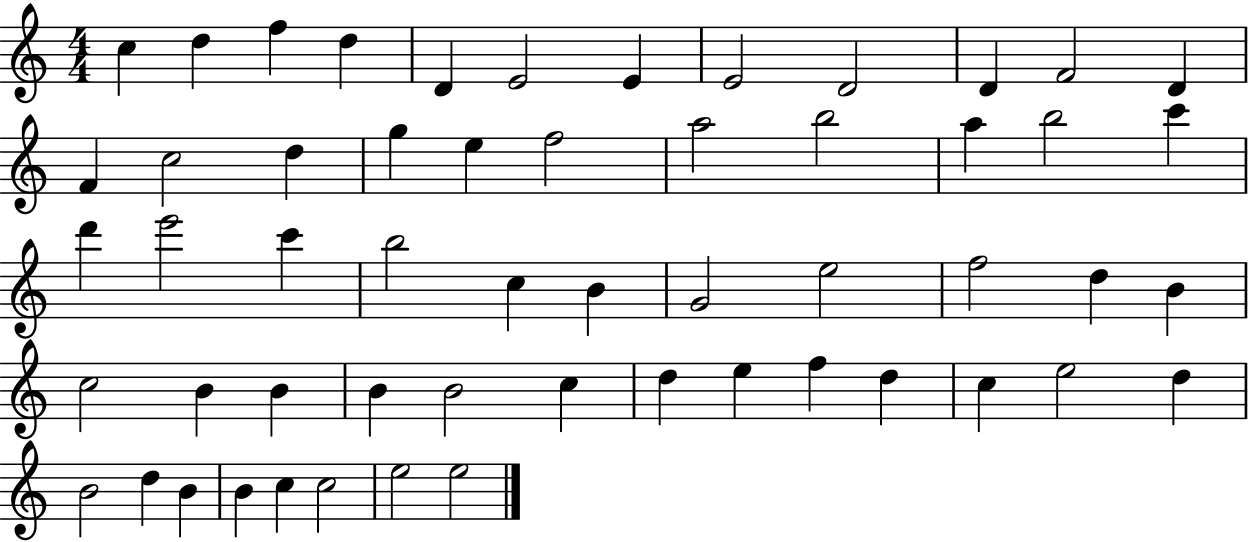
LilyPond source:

{
  \clef treble
  \numericTimeSignature
  \time 4/4
  \key c \major
  c''4 d''4 f''4 d''4 | d'4 e'2 e'4 | e'2 d'2 | d'4 f'2 d'4 | \break f'4 c''2 d''4 | g''4 e''4 f''2 | a''2 b''2 | a''4 b''2 c'''4 | \break d'''4 e'''2 c'''4 | b''2 c''4 b'4 | g'2 e''2 | f''2 d''4 b'4 | \break c''2 b'4 b'4 | b'4 b'2 c''4 | d''4 e''4 f''4 d''4 | c''4 e''2 d''4 | \break b'2 d''4 b'4 | b'4 c''4 c''2 | e''2 e''2 | \bar "|."
}